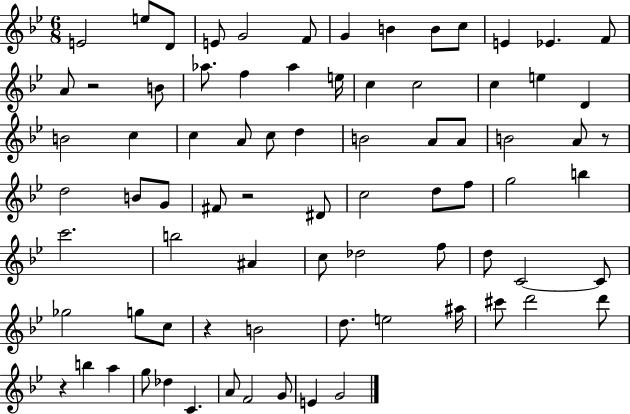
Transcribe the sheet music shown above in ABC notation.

X:1
T:
M:6/8
L:1/8
K:Bb
=E4 =e D | =E G4 F | G2 =B2 =B c | =E2 _E3 F |
A z4 =B | _a3/2 f2 _a2 =e/2 | c2 c4 | c2 =e2 D2 |
=B4 c2 | c2 A c d2 | =B4 A A | =B4 A z |
d4 =B G | ^F z4 ^D | c4 d f | g4 =b2 |
c'6 | =b4 ^A2 | c _d4 f | d C4- C |
_g4 =g c | z2 =B4 | d3/2 =e4 ^a/2 | ^c' d'4 d' |
z2 =b2 a2 | g _d2 C3 | A F4 G | =E2 G4 |]